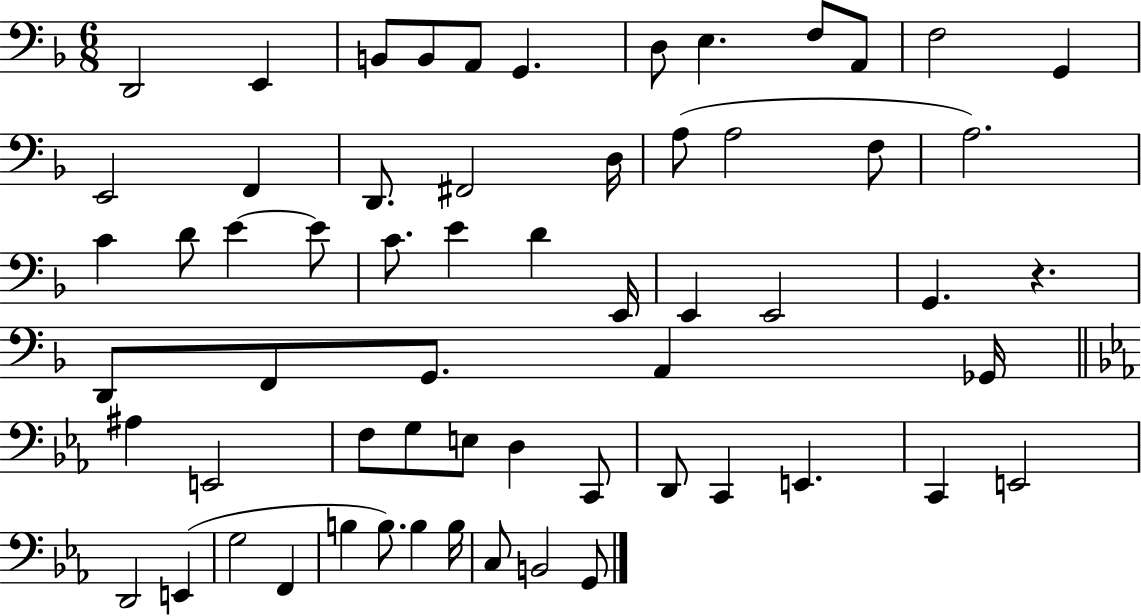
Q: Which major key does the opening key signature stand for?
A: F major